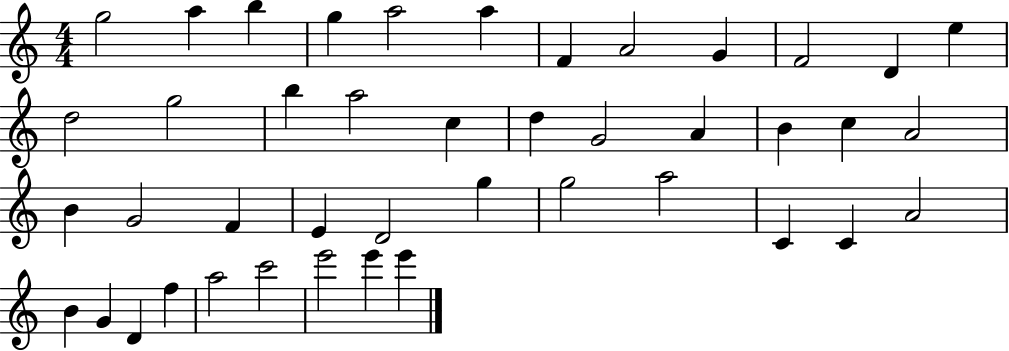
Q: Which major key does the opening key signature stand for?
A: C major